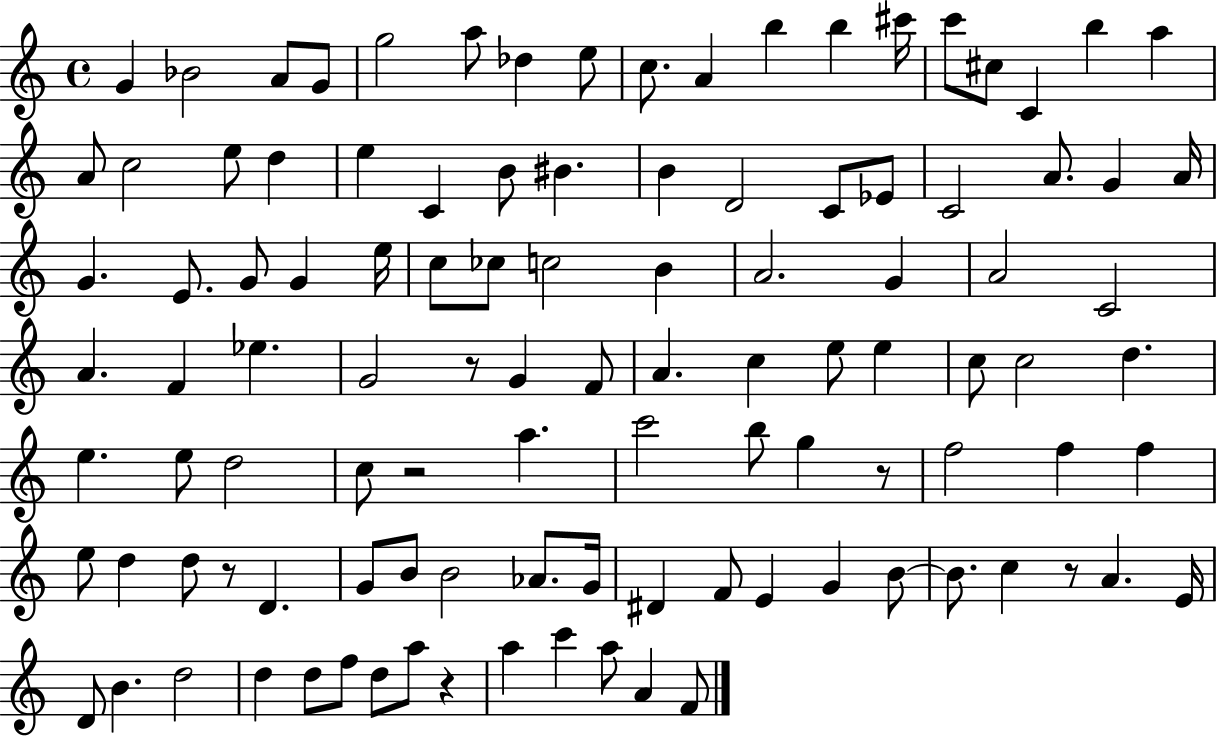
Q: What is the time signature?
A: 4/4